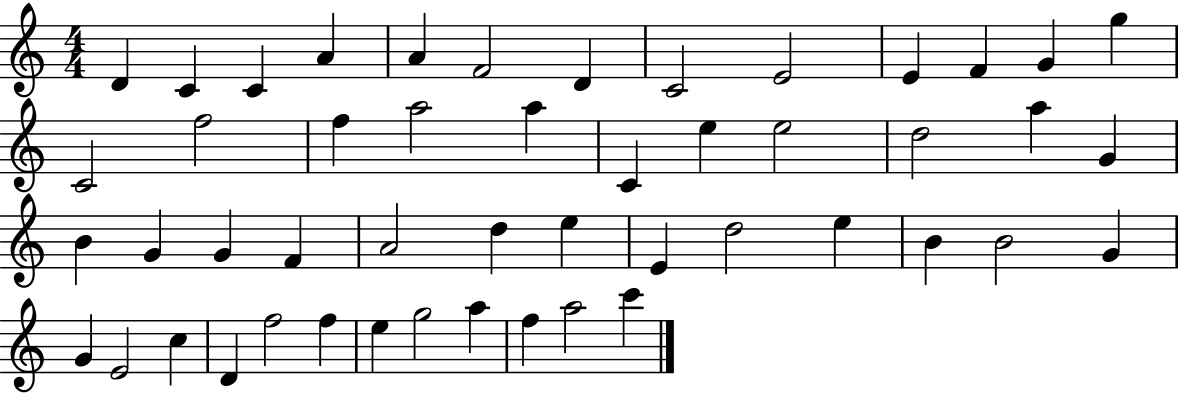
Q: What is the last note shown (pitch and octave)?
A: C6